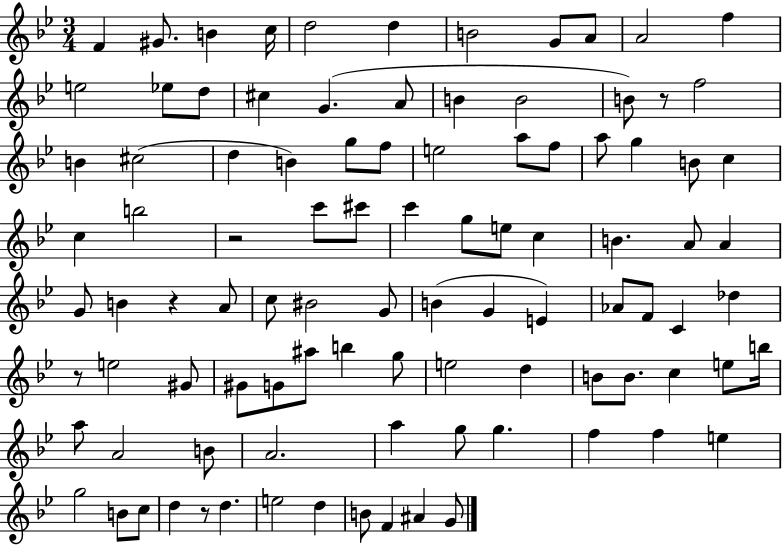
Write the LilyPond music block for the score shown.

{
  \clef treble
  \numericTimeSignature
  \time 3/4
  \key bes \major
  f'4 gis'8. b'4 c''16 | d''2 d''4 | b'2 g'8 a'8 | a'2 f''4 | \break e''2 ees''8 d''8 | cis''4 g'4.( a'8 | b'4 b'2 | b'8) r8 f''2 | \break b'4 cis''2( | d''4 b'4) g''8 f''8 | e''2 a''8 f''8 | a''8 g''4 b'8 c''4 | \break c''4 b''2 | r2 c'''8 cis'''8 | c'''4 g''8 e''8 c''4 | b'4. a'8 a'4 | \break g'8 b'4 r4 a'8 | c''8 bis'2 g'8 | b'4( g'4 e'4) | aes'8 f'8 c'4 des''4 | \break r8 e''2 gis'8 | gis'8 g'8 ais''8 b''4 g''8 | e''2 d''4 | b'8 b'8. c''4 e''8 b''16 | \break a''8 a'2 b'8 | a'2. | a''4 g''8 g''4. | f''4 f''4 e''4 | \break g''2 b'8 c''8 | d''4 r8 d''4. | e''2 d''4 | b'8 f'4 ais'4 g'8 | \break \bar "|."
}